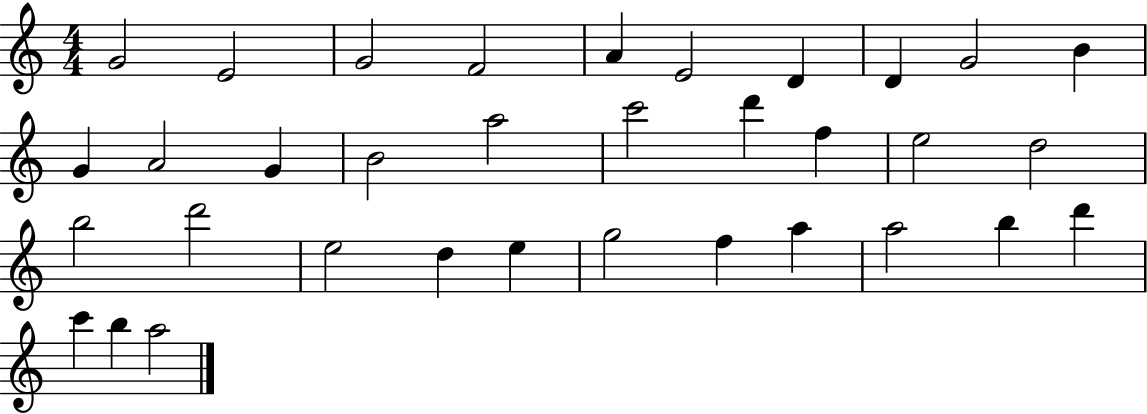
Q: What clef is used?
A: treble